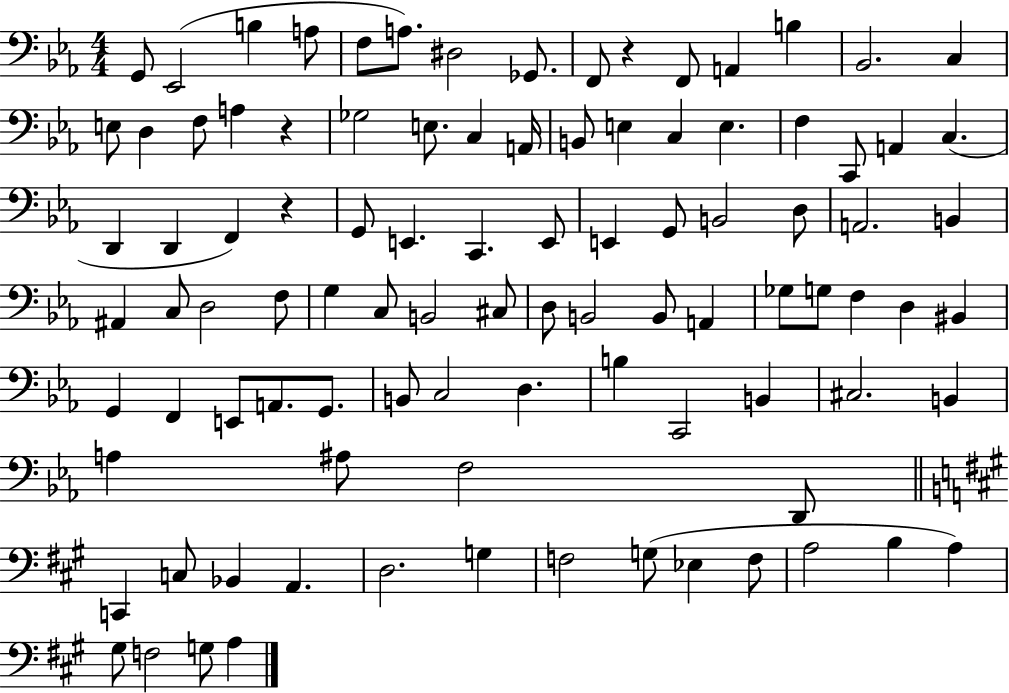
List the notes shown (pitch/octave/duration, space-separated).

G2/e Eb2/h B3/q A3/e F3/e A3/e. D#3/h Gb2/e. F2/e R/q F2/e A2/q B3/q Bb2/h. C3/q E3/e D3/q F3/e A3/q R/q Gb3/h E3/e. C3/q A2/s B2/e E3/q C3/q E3/q. F3/q C2/e A2/q C3/q. D2/q D2/q F2/q R/q G2/e E2/q. C2/q. E2/e E2/q G2/e B2/h D3/e A2/h. B2/q A#2/q C3/e D3/h F3/e G3/q C3/e B2/h C#3/e D3/e B2/h B2/e A2/q Gb3/e G3/e F3/q D3/q B#2/q G2/q F2/q E2/e A2/e. G2/e. B2/e C3/h D3/q. B3/q C2/h B2/q C#3/h. B2/q A3/q A#3/e F3/h D2/e C2/q C3/e Bb2/q A2/q. D3/h. G3/q F3/h G3/e Eb3/q F3/e A3/h B3/q A3/q G#3/e F3/h G3/e A3/q